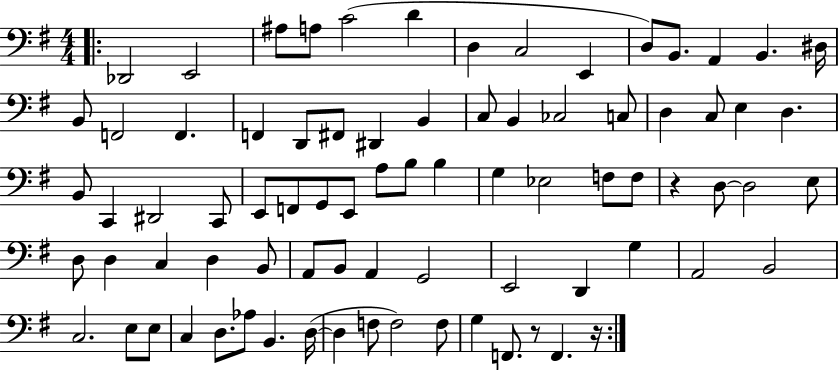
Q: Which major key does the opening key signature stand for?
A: G major